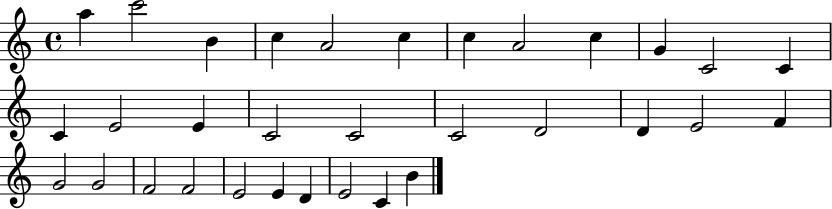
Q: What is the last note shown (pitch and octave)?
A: B4